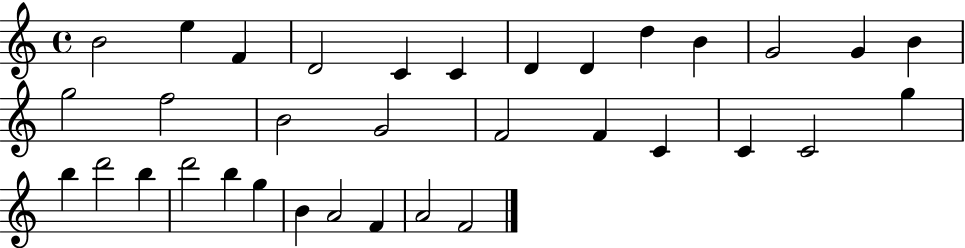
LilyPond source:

{
  \clef treble
  \time 4/4
  \defaultTimeSignature
  \key c \major
  b'2 e''4 f'4 | d'2 c'4 c'4 | d'4 d'4 d''4 b'4 | g'2 g'4 b'4 | \break g''2 f''2 | b'2 g'2 | f'2 f'4 c'4 | c'4 c'2 g''4 | \break b''4 d'''2 b''4 | d'''2 b''4 g''4 | b'4 a'2 f'4 | a'2 f'2 | \break \bar "|."
}